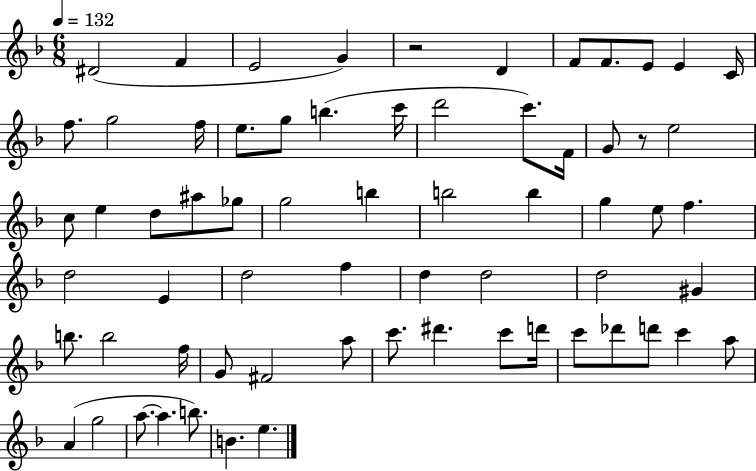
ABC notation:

X:1
T:
M:6/8
L:1/8
Q:1/4=132
K:F
(^D4 F2 | E4 G2) | z4 D2 | F F3/2 E E2 C/2 |
f3/2 g4 f/2 | e3/2 g (=b3 c'/2 | d'4 c'3/2) F/2 | G z e4 |
c e2 d ^a _g | g4 =b2 | =b4 =b2 | g2 e f3 |
d4 E2 | d4 f2 | d2 d4 | d4 ^G2 |
=b3/2 =b4 f/2 | G ^F4 a | c'3/2 ^d'3 c' =d'/2 | c' _d' =d' c'2 a |
(A2 g4 | a3/2- a3 =b3/2) | =B3 e3 |]